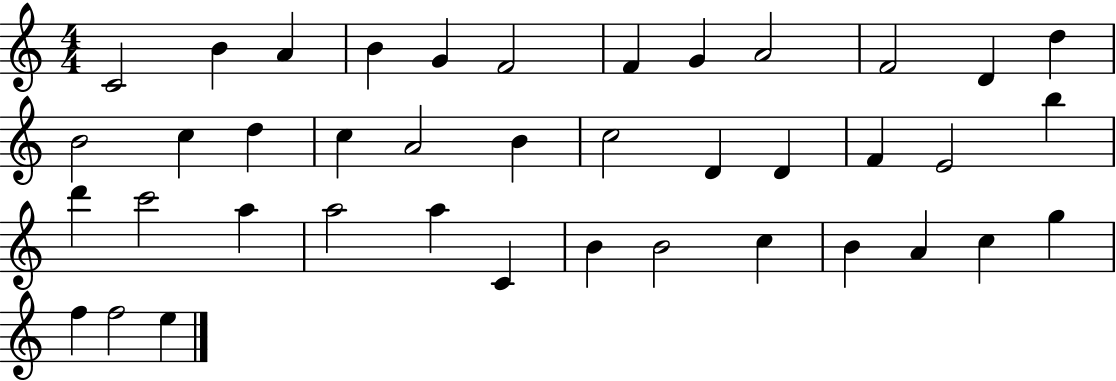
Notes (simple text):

C4/h B4/q A4/q B4/q G4/q F4/h F4/q G4/q A4/h F4/h D4/q D5/q B4/h C5/q D5/q C5/q A4/h B4/q C5/h D4/q D4/q F4/q E4/h B5/q D6/q C6/h A5/q A5/h A5/q C4/q B4/q B4/h C5/q B4/q A4/q C5/q G5/q F5/q F5/h E5/q